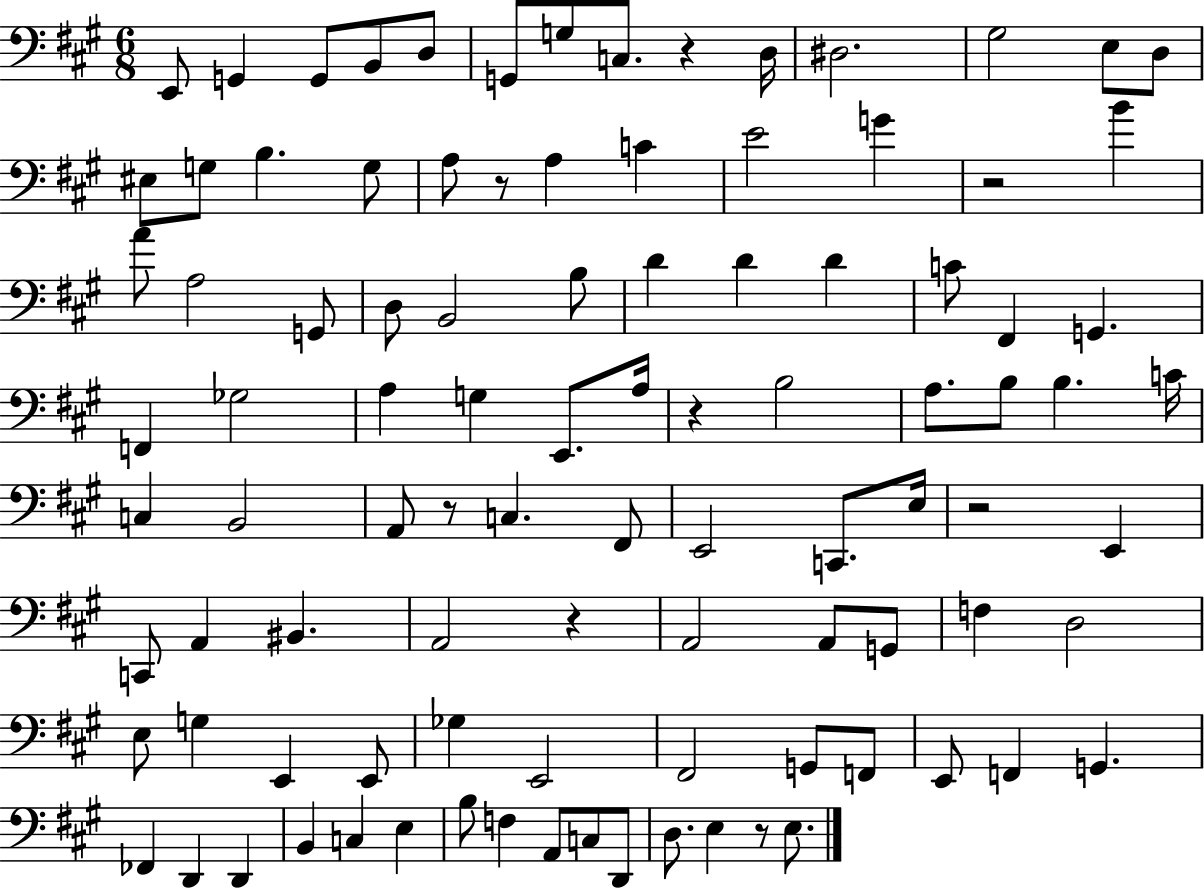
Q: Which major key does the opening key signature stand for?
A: A major